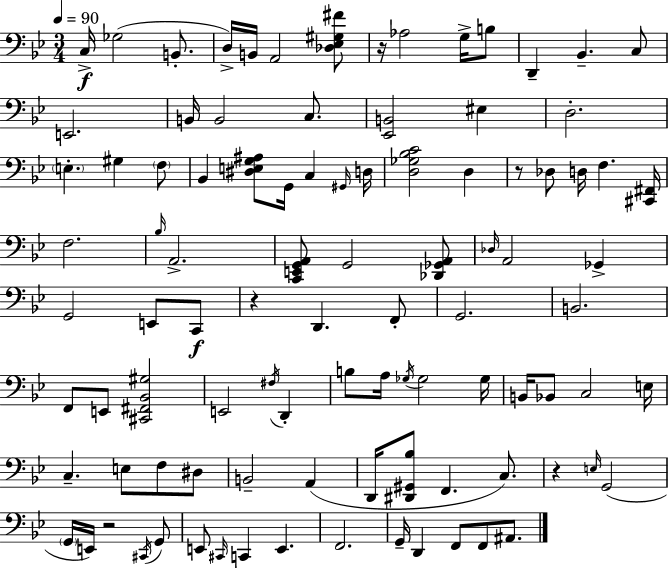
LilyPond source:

{
  \clef bass
  \numericTimeSignature
  \time 3/4
  \key g \minor
  \tempo 4 = 90
  c16->\f ges2( b,8.-. | d16->) b,16 a,2 <des ees gis fis'>8 | r16 aes2 g16-> b8 | d,4-- bes,4.-- c8 | \break e,2. | b,16 b,2 c8. | <ees, b,>2 eis4 | d2.-. | \break \parenthesize e4.-. gis4 \parenthesize f8 | bes,4 <dis e g ais>8 g,16 c4 \grace { gis,16 } d16 | <d ges bes c'>2 d4 | r8 des8 d16 f4. <cis, fis,>16 | \break f2. | \grace { bes16 } a,2.-> | <c, e, g, a,>8 g,2 <des, ges, a,>8 | \grace { des16 } a,2 ges,4-> | \break g,2 e,8 c,8\f | r4 d,4. f,8-. | g,2. | b,2. | \break f,8 e,8 <cis, fis, bes, gis>2 | e,2 \acciaccatura { fis16 } d,4-. | b8 a16 \acciaccatura { ges16 } ges2 ges16 | b,16 bes,8 c2 e16 | \break c4.-- e8 f8 dis8 | b,2-- a,4( | d,16 <dis, gis, bes>8 f,4. c8.) | r4 \grace { e16 } g,2( | \break \parenthesize g,16 e,16) r2 \acciaccatura { cis,16 } g,8 | e,8 \grace { cis,16 } c,4 e,4. | f,2. | g,16-- d,4 f,8 f,8 ais,8. | \break \bar "|."
}